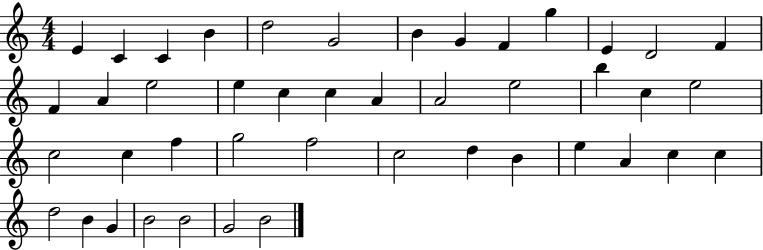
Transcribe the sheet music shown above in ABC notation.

X:1
T:
M:4/4
L:1/8
K:C
E2 C2 C2 B2 | d4 G4 | B2 G2 F2 g2 | E2 D4 F2 |
F2 A2 e4 | e2 c2 c2 A2 | A4 e4 | b2 c2 e4 |
c4 c2 f2 | g4 f4 | c4 d2 B2 | e2 A2 c2 c2 |
d4 B2 G2 | B4 B4 | G4 B4 |]